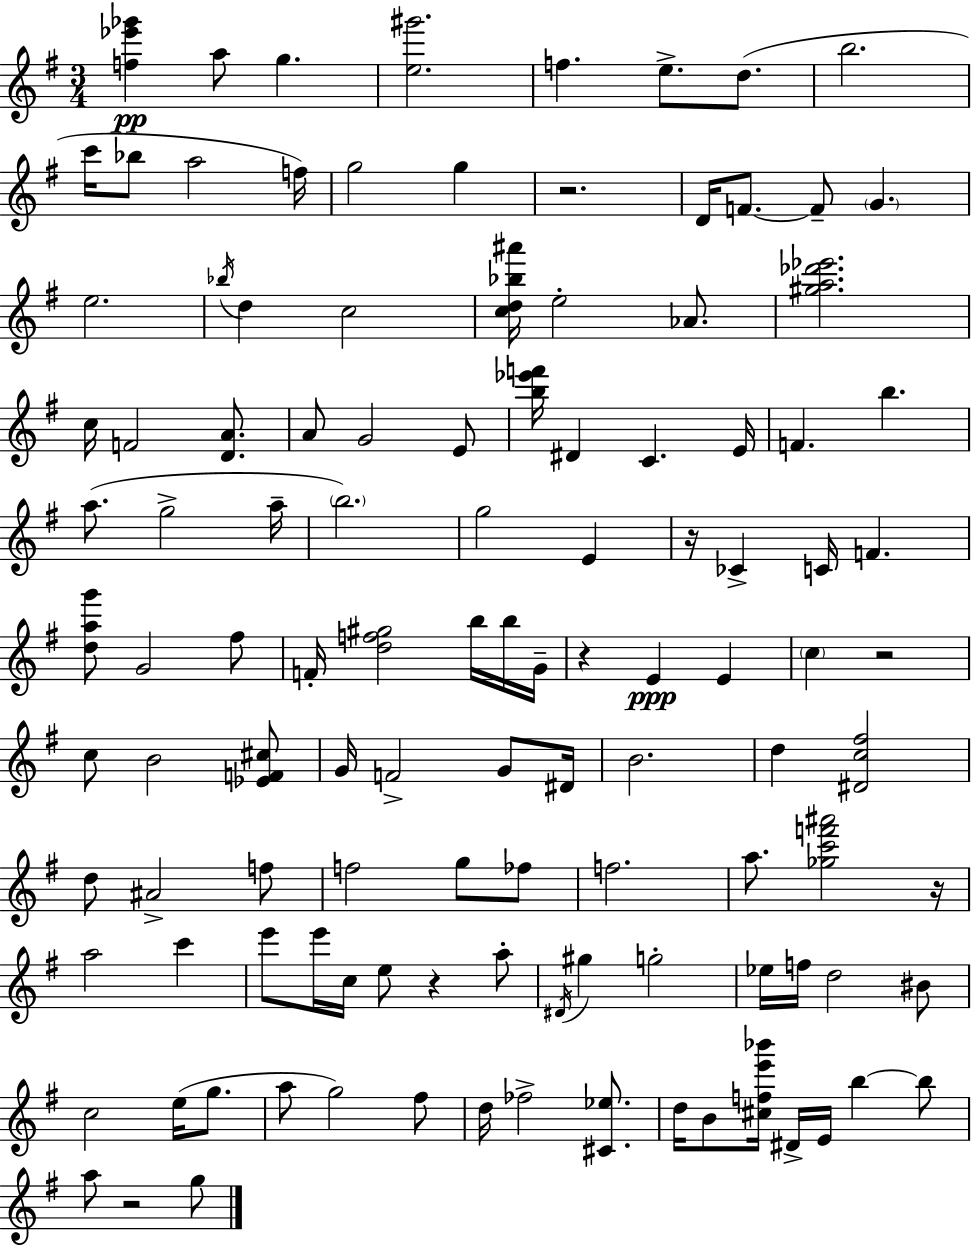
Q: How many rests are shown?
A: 7